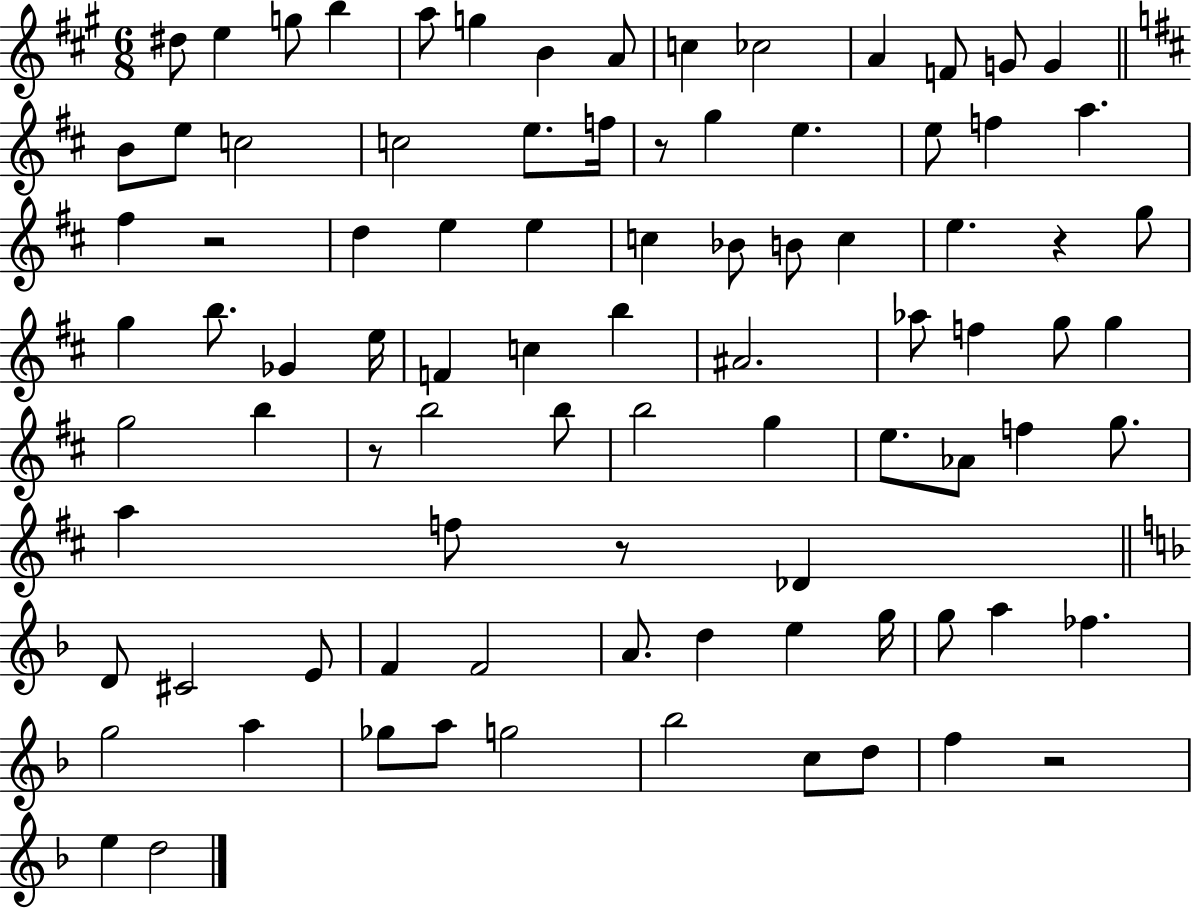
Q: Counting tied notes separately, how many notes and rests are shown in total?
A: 89